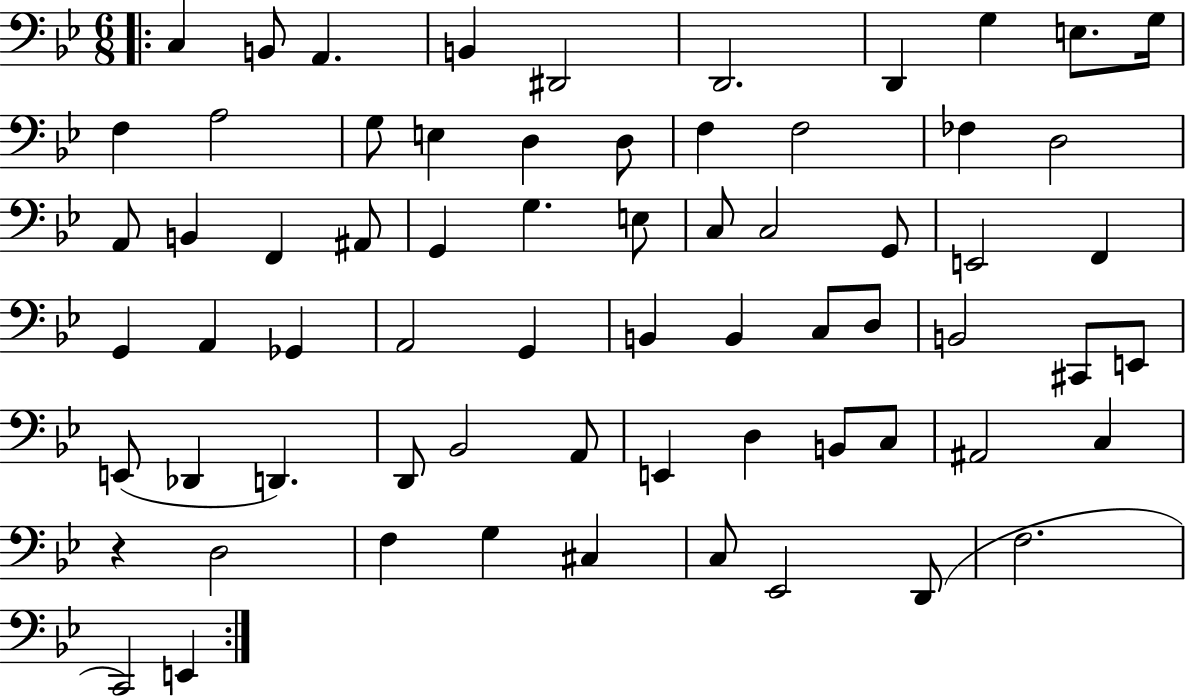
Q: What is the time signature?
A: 6/8